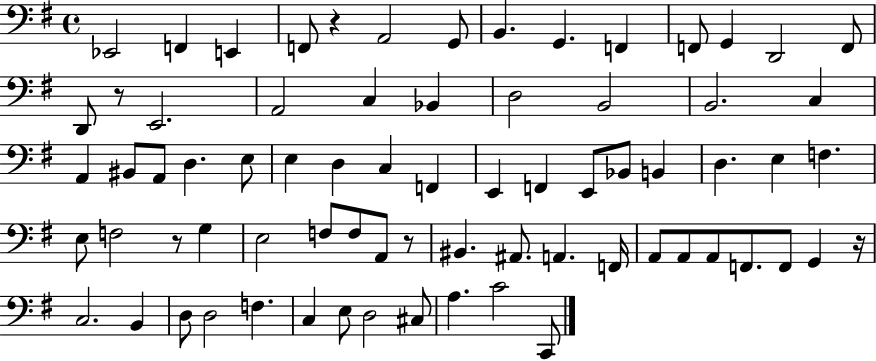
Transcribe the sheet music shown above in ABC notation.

X:1
T:
M:C
L:1/8
K:G clef=bass
_E,,4 =F,,2 =E,,2 | =F,, z2 A,,4 G,, | B,,3 G,,3 =F,,2 | =F,, G,,2 D,,4 =F,, |
D,, z E,,6 | A,,4 C,2 _B,,2 | D,4 B,,4 | B,,6 C,2 |
A,,2 ^B,, A,, D,3 E, | E,2 D,2 C,2 =F,,2 | E,,2 =F,,2 E,, _B,, =B,,2 | D,3 E,2 =F,3 |
E, =F,4 z G,2 | E,4 =F, =F, A,, z | ^B,,3 ^A,,3/2 =A,,3 =F,,/2 | A,, A,, A,, =F,,3/2 =F,, G,,2 z/2 |
C,6 B,,2 | D, D,4 =F,3 | C,2 E, D,4 ^C, | A,3 C4 C,, |]